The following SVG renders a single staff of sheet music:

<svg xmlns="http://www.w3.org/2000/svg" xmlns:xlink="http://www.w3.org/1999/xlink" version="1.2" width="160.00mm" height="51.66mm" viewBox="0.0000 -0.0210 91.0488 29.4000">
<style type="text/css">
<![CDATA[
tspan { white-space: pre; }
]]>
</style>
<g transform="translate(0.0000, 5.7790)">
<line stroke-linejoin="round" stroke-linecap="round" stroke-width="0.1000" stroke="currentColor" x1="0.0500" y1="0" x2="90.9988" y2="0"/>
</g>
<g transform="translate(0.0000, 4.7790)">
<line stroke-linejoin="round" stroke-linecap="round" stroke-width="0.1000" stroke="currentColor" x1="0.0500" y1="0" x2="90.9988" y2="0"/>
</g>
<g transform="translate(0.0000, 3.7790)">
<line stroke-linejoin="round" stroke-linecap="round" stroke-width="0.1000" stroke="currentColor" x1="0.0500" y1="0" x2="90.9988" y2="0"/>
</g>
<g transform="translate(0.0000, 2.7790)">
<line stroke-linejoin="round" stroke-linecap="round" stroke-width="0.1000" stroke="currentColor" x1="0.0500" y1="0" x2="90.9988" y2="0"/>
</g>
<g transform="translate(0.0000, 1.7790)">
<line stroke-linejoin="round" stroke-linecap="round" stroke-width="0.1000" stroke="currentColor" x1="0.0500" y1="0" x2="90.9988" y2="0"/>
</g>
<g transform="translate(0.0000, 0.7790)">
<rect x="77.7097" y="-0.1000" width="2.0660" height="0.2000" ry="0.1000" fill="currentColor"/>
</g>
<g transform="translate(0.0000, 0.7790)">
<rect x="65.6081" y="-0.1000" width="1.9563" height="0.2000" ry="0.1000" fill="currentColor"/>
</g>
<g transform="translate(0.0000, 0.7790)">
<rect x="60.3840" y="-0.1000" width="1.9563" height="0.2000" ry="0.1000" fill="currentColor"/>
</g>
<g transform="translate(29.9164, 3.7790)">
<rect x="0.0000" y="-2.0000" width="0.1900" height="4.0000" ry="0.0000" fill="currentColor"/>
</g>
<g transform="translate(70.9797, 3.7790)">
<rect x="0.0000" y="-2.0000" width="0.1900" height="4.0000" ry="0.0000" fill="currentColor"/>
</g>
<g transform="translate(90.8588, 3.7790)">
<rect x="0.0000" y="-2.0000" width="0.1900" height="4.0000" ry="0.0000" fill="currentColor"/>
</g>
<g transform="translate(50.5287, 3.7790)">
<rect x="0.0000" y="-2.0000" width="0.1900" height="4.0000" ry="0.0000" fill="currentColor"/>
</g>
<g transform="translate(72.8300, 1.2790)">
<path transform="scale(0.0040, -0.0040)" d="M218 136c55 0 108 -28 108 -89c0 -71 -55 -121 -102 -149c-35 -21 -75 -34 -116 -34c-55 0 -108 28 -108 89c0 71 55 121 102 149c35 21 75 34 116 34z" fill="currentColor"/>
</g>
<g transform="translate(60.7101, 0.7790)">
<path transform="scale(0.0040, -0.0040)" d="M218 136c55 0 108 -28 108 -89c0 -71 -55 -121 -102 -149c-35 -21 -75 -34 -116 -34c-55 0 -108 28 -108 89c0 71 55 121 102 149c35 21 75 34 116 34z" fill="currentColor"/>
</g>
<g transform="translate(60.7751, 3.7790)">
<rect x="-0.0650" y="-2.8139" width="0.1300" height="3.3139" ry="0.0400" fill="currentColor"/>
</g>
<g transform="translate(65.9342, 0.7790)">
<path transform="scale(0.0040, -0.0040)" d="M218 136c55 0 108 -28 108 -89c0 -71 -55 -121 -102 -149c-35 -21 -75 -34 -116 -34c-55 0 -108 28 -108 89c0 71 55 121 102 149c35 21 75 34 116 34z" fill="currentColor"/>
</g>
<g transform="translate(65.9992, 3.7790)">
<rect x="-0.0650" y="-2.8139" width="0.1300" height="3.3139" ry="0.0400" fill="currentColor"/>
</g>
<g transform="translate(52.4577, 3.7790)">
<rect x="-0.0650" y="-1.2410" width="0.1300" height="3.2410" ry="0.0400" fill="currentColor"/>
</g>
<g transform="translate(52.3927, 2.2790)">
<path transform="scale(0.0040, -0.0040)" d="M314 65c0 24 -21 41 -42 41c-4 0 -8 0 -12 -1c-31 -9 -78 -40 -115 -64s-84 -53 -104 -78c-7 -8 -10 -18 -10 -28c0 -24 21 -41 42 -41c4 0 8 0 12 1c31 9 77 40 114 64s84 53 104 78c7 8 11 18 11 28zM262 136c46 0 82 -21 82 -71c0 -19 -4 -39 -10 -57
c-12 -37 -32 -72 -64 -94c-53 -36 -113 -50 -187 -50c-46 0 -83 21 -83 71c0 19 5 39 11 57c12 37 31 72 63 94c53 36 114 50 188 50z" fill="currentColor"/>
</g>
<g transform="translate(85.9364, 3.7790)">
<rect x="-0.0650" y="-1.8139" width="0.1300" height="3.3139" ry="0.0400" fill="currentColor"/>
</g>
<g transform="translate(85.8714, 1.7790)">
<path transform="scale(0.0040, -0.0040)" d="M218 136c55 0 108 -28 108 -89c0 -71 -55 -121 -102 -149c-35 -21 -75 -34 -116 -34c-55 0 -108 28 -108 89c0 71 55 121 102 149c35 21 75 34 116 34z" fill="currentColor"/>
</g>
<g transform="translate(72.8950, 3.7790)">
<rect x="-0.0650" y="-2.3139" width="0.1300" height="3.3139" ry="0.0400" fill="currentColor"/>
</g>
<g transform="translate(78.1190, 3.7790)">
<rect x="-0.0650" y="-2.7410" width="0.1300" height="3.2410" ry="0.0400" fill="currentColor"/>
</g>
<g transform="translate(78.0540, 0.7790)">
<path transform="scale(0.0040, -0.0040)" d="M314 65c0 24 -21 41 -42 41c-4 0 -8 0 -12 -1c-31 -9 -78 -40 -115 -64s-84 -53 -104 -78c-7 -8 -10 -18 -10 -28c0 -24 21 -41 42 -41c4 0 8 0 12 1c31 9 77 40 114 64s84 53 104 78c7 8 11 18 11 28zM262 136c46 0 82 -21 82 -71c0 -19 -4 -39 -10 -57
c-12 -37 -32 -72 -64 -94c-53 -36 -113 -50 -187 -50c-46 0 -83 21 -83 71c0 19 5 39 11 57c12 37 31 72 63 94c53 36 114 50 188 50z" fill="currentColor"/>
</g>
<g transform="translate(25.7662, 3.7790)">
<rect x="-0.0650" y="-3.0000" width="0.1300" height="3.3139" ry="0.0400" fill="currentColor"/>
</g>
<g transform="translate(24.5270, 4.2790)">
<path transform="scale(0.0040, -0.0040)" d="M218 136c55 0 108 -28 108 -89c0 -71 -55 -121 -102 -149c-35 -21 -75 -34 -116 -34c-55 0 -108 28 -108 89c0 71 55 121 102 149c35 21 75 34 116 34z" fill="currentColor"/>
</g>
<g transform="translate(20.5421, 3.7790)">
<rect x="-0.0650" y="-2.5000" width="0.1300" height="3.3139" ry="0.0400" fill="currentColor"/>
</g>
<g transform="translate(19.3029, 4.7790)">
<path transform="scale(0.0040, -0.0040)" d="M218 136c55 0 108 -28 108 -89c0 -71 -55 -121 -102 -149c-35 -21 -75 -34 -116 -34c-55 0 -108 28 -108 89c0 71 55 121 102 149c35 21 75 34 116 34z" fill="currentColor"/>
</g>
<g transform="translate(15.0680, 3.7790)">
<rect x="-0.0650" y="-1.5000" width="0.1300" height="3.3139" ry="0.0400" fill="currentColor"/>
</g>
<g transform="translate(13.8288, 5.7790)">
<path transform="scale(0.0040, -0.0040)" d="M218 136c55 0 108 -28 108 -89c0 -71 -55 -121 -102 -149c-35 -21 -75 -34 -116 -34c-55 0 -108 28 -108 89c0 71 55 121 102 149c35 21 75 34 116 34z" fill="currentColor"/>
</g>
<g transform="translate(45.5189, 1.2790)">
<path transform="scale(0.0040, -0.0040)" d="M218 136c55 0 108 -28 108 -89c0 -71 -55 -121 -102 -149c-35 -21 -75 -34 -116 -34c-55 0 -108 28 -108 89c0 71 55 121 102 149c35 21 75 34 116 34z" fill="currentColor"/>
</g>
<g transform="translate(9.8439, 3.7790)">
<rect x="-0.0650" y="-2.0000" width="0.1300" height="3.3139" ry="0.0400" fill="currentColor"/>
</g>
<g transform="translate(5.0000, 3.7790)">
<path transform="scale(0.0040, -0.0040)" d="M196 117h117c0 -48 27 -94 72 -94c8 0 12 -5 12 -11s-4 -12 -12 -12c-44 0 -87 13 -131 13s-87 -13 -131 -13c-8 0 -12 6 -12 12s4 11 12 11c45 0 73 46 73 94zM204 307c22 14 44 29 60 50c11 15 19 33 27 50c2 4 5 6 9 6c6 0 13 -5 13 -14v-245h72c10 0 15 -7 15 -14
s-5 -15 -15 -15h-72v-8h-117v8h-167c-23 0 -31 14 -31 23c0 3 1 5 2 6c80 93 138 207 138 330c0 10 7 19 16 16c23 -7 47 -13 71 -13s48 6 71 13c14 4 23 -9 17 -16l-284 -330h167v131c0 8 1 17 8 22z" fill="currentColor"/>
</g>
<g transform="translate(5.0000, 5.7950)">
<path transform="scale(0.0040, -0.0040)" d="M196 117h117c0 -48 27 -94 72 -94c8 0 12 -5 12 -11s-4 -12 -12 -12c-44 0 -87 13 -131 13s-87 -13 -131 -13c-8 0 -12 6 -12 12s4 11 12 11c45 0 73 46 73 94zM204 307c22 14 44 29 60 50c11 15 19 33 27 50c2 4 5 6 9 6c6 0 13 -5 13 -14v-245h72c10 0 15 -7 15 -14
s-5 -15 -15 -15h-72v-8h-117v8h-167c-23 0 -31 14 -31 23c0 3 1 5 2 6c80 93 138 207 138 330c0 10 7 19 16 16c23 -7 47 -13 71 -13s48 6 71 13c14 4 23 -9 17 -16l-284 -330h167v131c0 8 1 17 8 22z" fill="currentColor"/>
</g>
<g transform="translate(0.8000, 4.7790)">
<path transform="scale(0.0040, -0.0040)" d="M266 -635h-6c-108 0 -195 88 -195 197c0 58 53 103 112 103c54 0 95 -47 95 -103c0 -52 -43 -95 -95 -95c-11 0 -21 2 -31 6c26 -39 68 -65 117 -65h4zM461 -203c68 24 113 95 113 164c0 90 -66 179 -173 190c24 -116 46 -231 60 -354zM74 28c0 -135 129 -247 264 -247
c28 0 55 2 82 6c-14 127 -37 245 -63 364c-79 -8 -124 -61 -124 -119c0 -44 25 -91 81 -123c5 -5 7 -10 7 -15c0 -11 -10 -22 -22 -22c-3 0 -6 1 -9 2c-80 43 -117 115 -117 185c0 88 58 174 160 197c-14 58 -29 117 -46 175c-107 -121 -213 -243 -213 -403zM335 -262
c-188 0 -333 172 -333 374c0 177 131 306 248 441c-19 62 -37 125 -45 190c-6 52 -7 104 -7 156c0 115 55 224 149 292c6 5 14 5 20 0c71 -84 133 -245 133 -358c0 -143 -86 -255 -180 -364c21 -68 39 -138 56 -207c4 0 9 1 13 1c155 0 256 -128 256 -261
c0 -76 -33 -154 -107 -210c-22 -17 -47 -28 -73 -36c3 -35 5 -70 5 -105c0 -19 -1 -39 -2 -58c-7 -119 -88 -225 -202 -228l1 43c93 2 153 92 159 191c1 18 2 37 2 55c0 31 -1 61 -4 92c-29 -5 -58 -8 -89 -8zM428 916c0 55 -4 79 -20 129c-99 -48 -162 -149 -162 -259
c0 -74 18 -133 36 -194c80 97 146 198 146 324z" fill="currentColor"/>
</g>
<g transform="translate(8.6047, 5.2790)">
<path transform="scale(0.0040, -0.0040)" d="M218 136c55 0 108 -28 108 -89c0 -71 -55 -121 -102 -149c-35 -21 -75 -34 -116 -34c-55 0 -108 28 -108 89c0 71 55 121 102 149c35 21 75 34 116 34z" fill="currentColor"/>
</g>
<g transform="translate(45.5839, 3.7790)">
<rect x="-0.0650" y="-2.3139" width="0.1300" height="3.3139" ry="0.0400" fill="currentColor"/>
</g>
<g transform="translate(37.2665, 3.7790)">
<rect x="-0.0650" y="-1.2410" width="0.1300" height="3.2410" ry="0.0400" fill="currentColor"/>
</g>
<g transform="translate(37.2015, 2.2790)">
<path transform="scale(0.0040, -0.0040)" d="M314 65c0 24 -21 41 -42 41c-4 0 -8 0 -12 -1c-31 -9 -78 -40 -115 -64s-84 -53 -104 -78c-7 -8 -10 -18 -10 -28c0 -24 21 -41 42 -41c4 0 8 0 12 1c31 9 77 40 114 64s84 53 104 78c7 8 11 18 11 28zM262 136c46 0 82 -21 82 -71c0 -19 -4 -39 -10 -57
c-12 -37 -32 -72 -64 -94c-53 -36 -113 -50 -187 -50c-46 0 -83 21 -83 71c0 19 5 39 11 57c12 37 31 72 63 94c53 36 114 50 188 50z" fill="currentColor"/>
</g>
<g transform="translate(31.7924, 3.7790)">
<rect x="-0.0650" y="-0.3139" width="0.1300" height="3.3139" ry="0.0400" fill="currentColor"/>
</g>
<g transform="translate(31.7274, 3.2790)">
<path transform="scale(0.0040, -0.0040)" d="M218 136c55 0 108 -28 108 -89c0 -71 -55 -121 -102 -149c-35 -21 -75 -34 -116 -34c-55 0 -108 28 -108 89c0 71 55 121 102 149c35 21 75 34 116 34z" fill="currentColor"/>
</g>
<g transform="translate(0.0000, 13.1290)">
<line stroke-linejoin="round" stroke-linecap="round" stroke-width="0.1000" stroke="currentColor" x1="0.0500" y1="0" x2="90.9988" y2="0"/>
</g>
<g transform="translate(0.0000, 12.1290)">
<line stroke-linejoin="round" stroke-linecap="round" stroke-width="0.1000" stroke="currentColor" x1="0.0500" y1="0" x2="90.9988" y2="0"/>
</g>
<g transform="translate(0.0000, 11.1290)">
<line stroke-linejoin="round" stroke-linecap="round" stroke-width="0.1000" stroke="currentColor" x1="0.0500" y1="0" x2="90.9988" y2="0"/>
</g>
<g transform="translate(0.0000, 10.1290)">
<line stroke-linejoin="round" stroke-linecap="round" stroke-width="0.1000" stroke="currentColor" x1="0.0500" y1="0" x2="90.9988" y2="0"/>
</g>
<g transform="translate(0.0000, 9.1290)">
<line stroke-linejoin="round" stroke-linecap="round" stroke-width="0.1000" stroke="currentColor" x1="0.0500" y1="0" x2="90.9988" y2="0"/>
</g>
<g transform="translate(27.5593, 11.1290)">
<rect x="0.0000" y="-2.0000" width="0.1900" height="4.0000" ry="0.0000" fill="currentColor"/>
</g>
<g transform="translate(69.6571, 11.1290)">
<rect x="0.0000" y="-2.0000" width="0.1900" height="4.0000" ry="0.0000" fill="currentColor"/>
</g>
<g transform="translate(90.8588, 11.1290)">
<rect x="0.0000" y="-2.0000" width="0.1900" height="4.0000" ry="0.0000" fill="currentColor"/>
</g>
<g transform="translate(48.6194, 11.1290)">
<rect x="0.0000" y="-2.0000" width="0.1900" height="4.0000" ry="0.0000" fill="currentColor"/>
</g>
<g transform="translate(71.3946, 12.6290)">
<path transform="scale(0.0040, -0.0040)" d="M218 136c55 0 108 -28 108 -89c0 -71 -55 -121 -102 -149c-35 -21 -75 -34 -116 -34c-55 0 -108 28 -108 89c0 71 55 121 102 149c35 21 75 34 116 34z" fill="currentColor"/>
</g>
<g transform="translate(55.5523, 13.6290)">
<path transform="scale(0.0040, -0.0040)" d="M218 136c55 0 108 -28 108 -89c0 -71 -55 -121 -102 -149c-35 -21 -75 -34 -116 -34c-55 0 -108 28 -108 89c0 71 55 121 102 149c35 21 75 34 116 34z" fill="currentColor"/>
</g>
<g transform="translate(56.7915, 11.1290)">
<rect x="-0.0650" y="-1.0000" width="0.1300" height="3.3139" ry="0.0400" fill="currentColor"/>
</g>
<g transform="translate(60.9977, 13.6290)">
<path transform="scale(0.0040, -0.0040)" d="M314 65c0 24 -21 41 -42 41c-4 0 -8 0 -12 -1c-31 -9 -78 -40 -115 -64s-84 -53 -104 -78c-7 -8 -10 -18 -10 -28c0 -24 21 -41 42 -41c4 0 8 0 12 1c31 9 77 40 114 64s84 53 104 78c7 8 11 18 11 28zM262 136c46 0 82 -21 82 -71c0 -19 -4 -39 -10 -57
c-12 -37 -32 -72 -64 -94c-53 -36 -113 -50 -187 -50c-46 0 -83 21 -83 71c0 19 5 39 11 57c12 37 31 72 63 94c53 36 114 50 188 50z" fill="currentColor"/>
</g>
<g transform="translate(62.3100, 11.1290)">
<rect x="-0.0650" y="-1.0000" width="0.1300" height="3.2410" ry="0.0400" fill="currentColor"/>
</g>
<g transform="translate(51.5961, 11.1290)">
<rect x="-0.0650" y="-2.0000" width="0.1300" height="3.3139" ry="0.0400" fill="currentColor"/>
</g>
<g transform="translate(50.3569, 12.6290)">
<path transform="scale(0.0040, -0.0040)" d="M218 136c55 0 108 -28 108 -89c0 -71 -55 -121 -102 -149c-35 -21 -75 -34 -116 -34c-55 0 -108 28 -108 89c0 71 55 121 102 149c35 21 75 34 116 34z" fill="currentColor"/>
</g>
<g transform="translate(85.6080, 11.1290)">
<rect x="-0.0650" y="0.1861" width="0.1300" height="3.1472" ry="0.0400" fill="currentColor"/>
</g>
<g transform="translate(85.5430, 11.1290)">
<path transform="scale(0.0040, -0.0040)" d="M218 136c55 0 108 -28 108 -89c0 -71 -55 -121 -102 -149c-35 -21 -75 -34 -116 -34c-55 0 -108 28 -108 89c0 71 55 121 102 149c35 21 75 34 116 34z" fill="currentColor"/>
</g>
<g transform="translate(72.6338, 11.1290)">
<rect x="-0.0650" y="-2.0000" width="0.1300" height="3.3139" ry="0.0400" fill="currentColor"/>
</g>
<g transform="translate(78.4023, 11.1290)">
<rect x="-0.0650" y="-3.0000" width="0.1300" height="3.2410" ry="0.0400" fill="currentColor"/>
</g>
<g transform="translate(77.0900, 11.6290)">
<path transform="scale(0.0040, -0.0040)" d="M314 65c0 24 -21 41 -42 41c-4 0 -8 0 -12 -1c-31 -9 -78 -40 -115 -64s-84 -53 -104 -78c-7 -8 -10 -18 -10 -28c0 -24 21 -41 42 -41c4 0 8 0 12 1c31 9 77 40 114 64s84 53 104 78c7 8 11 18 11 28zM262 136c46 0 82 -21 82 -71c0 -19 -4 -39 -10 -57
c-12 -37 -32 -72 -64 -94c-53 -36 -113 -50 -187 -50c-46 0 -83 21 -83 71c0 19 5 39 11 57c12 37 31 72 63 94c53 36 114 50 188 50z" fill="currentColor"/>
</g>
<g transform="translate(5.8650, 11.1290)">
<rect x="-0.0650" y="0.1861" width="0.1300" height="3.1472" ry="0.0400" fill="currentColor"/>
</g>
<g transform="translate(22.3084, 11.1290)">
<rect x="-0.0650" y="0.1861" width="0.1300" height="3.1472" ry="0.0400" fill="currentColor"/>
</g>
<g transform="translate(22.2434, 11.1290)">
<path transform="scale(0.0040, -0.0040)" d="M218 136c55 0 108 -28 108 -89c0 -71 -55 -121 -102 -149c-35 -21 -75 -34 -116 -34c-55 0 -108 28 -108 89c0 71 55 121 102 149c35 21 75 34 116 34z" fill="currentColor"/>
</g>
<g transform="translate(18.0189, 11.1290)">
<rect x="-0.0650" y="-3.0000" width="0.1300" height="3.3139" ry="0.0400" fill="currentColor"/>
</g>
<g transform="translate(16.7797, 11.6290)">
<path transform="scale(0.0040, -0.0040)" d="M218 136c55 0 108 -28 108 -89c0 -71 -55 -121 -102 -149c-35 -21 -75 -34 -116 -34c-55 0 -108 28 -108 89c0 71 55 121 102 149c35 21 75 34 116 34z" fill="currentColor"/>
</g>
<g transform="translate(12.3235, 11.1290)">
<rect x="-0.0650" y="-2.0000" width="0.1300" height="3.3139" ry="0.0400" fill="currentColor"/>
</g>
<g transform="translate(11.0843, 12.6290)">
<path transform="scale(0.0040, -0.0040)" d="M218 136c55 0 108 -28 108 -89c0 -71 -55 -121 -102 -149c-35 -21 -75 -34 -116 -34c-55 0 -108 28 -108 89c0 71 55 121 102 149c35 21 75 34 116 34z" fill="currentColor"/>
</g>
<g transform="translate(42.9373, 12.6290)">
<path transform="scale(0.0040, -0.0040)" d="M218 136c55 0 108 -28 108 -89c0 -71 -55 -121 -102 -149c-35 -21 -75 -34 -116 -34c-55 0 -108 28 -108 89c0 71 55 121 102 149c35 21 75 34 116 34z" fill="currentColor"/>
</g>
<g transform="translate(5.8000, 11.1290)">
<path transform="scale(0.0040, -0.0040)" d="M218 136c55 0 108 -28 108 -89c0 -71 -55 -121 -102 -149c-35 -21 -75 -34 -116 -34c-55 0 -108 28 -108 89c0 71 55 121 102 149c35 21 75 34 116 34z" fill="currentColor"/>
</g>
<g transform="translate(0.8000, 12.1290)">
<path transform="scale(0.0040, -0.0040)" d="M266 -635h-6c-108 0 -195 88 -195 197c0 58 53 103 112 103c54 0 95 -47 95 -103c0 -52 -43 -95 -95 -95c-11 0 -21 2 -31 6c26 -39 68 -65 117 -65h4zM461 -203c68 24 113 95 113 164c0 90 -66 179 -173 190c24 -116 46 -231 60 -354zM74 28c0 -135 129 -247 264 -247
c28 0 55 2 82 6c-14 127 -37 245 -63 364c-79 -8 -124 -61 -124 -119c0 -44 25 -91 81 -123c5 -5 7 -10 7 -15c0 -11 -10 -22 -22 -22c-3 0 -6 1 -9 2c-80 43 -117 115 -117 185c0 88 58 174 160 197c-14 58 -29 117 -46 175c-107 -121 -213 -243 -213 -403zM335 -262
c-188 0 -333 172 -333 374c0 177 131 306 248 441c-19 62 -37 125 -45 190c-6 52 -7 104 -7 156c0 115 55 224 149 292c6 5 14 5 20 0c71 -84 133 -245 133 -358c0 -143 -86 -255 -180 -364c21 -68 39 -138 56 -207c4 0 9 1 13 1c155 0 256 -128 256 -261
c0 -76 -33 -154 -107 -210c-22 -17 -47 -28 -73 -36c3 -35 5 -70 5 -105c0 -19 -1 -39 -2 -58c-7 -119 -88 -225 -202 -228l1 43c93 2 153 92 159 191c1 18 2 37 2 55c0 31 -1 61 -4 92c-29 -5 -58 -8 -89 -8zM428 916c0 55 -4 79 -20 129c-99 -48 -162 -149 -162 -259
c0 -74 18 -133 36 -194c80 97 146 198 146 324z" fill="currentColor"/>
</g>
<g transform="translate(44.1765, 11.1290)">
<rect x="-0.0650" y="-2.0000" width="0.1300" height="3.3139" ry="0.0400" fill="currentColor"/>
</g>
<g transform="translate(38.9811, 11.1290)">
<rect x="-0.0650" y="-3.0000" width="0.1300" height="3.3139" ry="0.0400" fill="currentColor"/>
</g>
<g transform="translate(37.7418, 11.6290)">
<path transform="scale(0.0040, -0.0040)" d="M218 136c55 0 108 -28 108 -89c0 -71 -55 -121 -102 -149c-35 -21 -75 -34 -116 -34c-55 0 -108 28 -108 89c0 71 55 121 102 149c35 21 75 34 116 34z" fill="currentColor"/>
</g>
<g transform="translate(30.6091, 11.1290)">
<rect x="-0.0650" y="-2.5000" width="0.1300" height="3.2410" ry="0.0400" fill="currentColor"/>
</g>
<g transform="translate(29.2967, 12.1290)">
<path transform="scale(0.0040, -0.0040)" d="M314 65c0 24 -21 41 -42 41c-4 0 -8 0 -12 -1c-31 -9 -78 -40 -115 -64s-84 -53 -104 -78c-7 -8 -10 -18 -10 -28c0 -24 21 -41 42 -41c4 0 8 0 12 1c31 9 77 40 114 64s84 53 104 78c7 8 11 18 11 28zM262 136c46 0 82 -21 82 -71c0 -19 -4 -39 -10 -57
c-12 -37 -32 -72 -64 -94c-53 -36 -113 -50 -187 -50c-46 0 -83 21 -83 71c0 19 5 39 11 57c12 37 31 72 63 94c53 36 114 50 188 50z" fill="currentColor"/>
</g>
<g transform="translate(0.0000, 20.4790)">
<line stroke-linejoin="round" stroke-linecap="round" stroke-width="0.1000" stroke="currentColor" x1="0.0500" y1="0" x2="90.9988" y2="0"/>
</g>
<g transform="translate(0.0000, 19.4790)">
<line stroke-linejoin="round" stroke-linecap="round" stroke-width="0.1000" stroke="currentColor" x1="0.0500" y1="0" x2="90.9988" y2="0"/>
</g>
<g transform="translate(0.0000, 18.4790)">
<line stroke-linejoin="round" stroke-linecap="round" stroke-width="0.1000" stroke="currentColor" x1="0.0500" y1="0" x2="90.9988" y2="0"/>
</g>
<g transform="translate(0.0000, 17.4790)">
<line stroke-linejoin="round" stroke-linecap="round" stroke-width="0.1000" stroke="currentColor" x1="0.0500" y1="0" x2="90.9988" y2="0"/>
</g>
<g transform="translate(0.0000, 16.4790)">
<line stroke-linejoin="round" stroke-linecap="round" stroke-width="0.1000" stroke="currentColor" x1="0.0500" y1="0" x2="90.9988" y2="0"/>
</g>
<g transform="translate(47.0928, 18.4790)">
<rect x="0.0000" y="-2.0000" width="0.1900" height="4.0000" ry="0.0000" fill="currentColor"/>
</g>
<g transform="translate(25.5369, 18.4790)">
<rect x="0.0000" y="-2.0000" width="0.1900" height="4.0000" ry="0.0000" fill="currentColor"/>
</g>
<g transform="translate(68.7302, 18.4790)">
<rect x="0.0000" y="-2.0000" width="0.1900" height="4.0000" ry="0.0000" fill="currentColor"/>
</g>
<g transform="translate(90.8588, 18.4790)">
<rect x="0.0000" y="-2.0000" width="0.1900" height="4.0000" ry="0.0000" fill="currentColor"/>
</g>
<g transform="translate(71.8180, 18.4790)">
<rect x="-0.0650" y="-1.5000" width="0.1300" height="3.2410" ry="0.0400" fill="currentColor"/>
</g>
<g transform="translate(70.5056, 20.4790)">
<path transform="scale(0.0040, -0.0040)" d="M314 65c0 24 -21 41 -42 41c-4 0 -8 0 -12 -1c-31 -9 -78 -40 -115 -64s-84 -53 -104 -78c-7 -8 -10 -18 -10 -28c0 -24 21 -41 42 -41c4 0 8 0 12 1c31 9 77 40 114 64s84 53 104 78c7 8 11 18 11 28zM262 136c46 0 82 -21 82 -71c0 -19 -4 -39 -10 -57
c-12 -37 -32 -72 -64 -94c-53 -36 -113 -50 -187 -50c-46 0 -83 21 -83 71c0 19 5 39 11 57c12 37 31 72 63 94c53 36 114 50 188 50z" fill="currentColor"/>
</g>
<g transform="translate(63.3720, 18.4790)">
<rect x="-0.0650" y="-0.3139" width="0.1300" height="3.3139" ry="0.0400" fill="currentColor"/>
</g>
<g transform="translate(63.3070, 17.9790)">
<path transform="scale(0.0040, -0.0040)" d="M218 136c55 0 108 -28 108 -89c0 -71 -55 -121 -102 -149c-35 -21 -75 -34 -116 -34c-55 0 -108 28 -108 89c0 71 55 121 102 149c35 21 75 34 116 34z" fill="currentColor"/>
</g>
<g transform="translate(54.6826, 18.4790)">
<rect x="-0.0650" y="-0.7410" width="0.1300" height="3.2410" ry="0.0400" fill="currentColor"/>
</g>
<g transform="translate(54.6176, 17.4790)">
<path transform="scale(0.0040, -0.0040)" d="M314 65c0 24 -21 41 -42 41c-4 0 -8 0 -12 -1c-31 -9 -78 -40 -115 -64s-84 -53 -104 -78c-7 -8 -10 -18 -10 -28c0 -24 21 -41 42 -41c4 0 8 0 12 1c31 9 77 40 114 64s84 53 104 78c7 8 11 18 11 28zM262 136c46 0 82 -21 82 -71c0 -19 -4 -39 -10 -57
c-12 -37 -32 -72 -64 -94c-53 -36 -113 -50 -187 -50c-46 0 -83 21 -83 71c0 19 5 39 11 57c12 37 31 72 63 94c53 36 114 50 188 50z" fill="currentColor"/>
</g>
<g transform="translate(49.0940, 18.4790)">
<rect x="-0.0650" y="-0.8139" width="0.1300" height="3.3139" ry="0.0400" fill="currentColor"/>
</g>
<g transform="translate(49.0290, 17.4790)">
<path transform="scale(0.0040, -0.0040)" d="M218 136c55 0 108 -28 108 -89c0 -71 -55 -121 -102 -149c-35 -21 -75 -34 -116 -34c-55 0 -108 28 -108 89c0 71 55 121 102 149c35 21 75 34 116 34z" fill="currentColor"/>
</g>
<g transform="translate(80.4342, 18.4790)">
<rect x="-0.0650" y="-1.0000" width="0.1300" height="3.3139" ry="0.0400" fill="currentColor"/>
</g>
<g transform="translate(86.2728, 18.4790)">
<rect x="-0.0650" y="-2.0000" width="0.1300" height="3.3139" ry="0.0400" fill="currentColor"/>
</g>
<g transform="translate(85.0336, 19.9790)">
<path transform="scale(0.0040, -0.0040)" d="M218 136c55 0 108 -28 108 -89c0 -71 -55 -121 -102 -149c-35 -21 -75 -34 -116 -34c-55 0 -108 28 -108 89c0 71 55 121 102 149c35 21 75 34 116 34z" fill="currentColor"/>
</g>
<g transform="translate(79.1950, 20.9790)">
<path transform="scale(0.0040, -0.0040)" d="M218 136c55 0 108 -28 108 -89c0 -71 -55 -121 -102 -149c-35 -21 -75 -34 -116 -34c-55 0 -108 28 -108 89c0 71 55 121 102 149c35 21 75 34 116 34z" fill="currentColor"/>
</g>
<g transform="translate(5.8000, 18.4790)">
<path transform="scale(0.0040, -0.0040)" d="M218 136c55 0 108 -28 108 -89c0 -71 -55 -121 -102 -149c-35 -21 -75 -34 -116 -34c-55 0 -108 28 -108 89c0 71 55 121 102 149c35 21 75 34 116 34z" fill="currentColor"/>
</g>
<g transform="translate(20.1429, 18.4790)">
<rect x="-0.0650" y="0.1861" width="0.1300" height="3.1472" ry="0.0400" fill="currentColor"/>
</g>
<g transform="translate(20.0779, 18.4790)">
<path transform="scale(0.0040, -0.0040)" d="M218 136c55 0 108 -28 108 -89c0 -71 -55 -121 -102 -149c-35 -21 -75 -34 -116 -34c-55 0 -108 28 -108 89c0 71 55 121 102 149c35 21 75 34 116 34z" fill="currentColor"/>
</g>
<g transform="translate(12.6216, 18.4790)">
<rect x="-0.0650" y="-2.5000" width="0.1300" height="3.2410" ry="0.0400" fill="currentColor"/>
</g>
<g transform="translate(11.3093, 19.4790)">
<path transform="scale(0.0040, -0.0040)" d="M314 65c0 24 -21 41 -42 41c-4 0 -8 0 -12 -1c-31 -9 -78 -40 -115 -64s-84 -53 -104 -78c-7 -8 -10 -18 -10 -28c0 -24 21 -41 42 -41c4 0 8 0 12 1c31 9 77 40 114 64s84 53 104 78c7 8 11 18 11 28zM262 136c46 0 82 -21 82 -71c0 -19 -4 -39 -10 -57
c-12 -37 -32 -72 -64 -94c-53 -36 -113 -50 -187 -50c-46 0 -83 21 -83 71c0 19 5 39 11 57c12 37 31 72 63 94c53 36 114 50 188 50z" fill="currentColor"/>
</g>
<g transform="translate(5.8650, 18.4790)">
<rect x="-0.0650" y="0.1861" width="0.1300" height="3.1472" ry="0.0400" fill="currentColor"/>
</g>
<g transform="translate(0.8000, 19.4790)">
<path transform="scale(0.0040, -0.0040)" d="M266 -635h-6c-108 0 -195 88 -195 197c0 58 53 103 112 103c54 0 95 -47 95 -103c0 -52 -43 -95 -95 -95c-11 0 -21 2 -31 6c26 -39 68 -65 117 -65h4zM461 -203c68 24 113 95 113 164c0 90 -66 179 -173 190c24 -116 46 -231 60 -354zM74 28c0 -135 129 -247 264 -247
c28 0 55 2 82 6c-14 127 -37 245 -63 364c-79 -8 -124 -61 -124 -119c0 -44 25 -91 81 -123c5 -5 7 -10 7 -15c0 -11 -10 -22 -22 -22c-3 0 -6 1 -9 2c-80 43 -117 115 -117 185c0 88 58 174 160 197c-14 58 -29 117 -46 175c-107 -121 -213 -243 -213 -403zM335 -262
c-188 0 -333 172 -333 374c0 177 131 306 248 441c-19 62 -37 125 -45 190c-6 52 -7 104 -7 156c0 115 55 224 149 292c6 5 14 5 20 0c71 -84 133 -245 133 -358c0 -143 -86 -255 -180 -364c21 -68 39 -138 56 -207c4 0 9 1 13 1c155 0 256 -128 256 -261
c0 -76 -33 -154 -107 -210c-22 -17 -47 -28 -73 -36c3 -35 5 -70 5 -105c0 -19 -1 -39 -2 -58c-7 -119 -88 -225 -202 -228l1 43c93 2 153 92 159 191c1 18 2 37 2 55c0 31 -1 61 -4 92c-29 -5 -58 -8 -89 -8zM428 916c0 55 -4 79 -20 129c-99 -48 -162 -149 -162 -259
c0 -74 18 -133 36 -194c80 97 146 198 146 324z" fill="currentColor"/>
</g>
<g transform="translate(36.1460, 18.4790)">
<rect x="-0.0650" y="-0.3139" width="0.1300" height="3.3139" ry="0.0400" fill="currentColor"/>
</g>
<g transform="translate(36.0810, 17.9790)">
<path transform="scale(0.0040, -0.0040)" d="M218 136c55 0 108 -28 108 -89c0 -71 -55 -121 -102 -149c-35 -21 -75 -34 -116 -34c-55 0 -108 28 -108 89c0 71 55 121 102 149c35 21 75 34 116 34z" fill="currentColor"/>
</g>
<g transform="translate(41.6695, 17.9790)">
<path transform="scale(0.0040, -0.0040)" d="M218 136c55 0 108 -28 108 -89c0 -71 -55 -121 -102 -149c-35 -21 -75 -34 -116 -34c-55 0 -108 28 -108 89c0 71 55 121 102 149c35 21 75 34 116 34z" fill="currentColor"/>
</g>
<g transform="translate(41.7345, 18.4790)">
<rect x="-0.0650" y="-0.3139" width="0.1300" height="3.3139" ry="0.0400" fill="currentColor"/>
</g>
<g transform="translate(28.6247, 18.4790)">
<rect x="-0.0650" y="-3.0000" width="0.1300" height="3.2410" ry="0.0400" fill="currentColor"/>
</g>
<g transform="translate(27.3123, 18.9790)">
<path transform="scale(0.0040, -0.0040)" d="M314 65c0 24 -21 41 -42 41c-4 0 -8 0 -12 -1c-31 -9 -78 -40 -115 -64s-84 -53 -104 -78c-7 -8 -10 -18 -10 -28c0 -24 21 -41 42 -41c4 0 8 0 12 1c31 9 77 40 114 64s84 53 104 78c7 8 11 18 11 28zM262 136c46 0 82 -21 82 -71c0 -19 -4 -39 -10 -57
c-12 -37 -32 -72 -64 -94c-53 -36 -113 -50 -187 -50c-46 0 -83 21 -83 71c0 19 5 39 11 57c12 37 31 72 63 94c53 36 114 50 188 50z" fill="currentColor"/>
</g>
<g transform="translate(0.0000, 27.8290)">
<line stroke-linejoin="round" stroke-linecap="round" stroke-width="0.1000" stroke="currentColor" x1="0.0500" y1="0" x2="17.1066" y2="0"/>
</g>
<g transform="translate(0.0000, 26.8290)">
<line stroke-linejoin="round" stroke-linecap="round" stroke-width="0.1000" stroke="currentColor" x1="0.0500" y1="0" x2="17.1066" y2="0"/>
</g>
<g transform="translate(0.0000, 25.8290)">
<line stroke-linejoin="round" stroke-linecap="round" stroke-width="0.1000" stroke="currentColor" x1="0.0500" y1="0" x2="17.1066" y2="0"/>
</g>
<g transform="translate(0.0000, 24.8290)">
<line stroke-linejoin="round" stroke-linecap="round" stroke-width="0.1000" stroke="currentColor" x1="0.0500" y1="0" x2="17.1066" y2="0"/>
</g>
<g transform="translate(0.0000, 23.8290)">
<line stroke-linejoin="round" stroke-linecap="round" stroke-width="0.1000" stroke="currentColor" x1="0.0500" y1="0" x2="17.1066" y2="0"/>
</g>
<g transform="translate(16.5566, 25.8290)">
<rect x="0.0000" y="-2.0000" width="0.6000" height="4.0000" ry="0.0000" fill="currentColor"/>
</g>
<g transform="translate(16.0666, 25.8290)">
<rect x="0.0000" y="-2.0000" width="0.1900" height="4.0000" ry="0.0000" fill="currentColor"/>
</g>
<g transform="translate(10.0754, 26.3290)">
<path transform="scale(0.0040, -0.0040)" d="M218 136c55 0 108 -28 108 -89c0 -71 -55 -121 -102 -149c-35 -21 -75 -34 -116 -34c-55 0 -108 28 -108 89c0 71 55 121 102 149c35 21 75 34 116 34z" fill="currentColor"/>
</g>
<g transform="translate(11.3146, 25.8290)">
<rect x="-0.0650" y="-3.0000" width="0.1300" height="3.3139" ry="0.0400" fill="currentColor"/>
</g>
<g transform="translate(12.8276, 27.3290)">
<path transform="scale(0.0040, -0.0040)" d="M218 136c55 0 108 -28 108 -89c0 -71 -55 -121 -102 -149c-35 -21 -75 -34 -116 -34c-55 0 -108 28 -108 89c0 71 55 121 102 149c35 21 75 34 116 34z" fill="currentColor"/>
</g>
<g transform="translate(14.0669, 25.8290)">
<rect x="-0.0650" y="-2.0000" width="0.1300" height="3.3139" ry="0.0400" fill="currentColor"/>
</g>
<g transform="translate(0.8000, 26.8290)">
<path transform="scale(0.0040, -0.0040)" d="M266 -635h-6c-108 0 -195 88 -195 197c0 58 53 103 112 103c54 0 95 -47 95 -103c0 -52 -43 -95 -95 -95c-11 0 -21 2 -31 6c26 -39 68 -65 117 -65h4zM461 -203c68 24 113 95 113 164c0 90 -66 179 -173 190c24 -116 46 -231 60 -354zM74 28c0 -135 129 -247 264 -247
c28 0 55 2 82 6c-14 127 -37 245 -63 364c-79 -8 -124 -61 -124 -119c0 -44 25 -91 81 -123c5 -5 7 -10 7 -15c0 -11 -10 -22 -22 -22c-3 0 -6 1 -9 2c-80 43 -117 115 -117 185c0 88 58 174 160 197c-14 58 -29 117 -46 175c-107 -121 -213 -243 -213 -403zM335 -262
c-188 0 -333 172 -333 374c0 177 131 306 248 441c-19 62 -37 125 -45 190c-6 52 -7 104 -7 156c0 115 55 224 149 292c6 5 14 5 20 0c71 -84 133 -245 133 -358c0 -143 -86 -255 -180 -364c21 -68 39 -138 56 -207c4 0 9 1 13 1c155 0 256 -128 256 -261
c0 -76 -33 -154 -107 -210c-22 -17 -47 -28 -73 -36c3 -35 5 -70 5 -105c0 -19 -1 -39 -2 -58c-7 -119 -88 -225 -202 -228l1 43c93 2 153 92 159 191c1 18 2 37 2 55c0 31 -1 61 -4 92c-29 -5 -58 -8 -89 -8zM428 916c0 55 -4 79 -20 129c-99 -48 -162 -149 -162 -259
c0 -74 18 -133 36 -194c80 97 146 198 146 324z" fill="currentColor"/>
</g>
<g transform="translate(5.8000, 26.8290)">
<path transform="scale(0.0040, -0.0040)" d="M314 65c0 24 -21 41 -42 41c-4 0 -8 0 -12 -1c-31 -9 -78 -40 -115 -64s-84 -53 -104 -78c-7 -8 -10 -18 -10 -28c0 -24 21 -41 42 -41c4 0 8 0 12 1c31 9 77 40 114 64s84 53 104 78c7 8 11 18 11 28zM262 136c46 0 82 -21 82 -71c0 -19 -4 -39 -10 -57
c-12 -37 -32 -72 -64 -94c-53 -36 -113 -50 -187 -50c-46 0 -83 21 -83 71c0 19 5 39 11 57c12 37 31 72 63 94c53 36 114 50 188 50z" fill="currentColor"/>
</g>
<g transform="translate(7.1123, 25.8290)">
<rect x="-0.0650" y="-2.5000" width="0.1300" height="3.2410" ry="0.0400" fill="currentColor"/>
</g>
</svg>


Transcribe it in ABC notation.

X:1
T:
M:4/4
L:1/8
K:C
F2 E2 G2 A2 | c2 e4 g2 | e4 a2 a2 | g2 a4 f2 |
B2 F2 A2 B2 | G4 A2 F2 | F2 D2 D4 | F2 A4 B2 |
B2 G4 B2 | A4 c2 c2 | d2 d4 c2 | E4 D2 F2 |
G4 A2 F2 |]